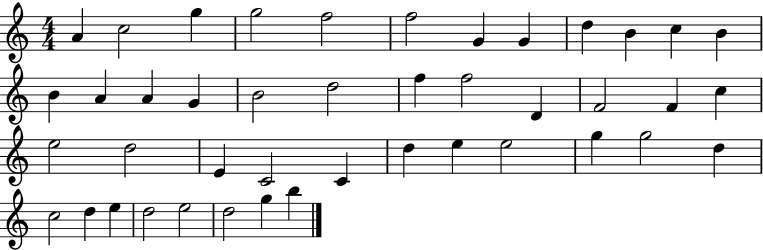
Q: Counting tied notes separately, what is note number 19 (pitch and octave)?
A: F5